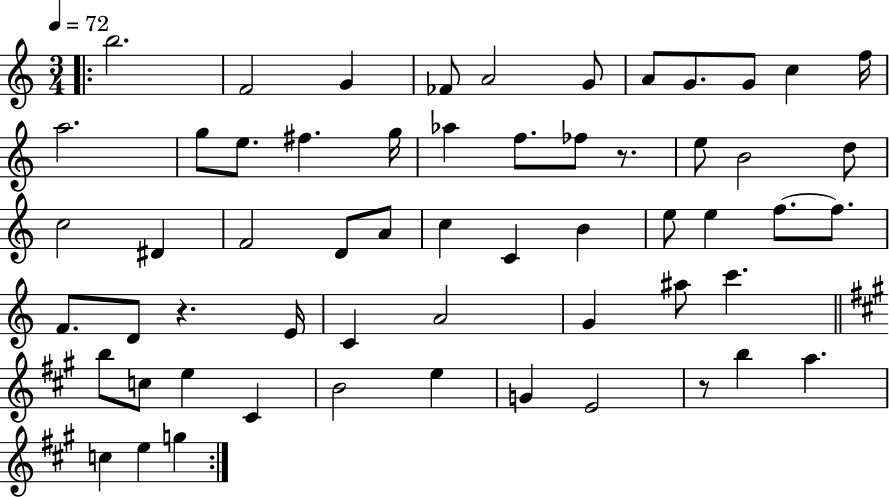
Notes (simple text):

B5/h. F4/h G4/q Fb4/e A4/h G4/e A4/e G4/e. G4/e C5/q F5/s A5/h. G5/e E5/e. F#5/q. G5/s Ab5/q F5/e. Fb5/e R/e. E5/e B4/h D5/e C5/h D#4/q F4/h D4/e A4/e C5/q C4/q B4/q E5/e E5/q F5/e. F5/e. F4/e. D4/e R/q. E4/s C4/q A4/h G4/q A#5/e C6/q. B5/e C5/e E5/q C#4/q B4/h E5/q G4/q E4/h R/e B5/q A5/q. C5/q E5/q G5/q